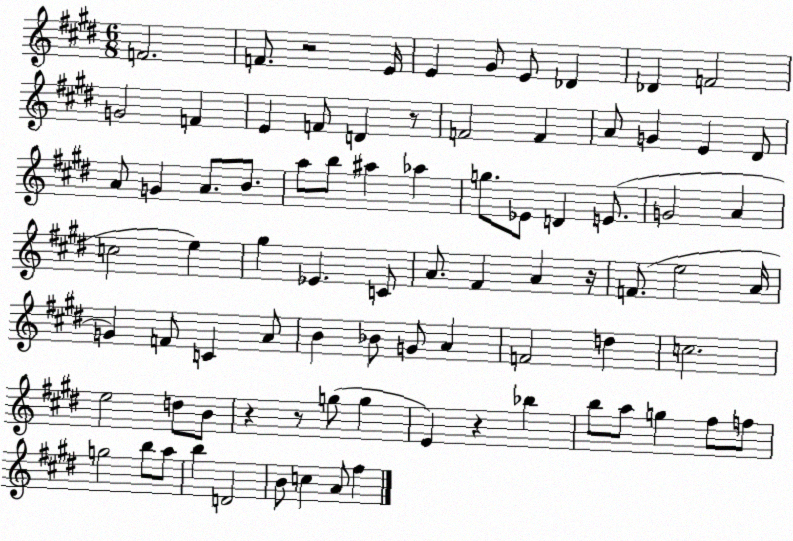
X:1
T:
M:6/8
L:1/8
K:E
=F6 | =F3/2 z4 E/2 | E2 G E _D2 | _D2 =F4 |
=G4 =F2 | E2 =F =D2 z | =F4 =F2 | A =G2 E2 D |
A =G2 A3/2 B3/2 | a b ^a2 _a2 | =g3/2 _E =D2 (=E3/2 | =G4 A2 |
=c4 e2) | g2 _E3 =C | A3/2 F2 A2 z/2 | (=F3/2 e4 A/2 |
=G2) =F =C2 A | B2 _B =G A2 | =F4 =d2 | =c6 |
e4 =d B | z2 z (=g =g2 | E2) z2 _b2 | b a =g2 f =f |
=g4 b a | b2 =D4 | B =c2 A f2 |]